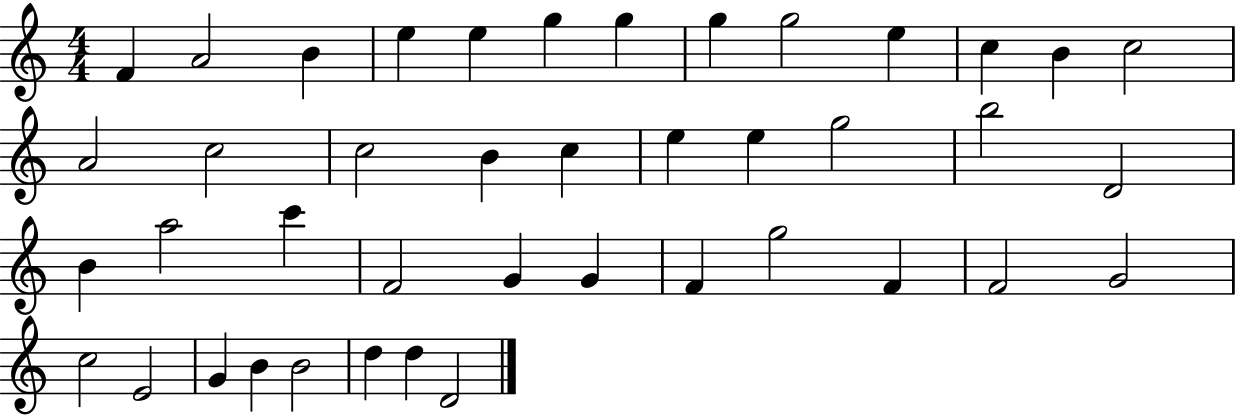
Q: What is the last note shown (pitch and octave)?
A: D4